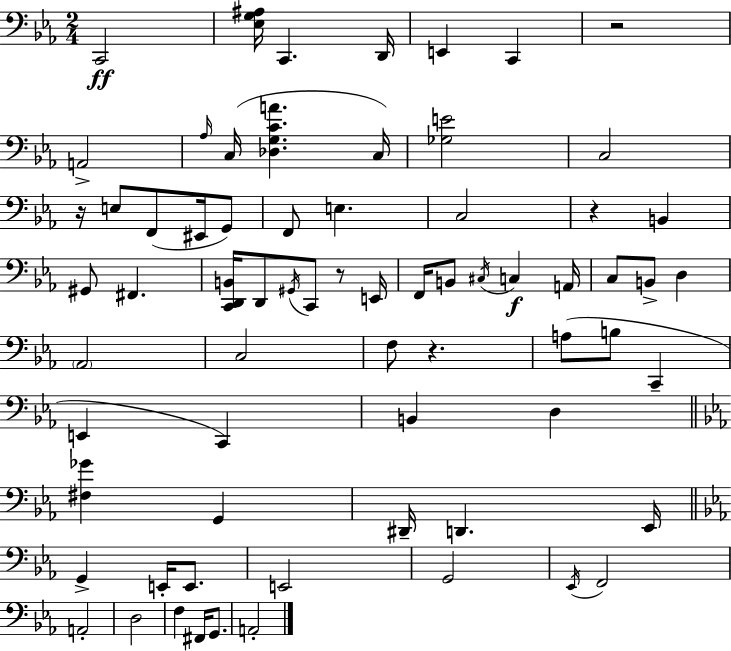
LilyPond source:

{
  \clef bass
  \numericTimeSignature
  \time 2/4
  \key c \minor
  c,2\ff | <ees g ais>16 c,4. d,16 | e,4 c,4 | r2 | \break a,2-> | \grace { aes16 }( c16 <des g c' a'>4. c16) | <ges e'>2 | c2 | \break r16 e8 f,8( eis,16 g,8) | f,8 e4. | c2 | r4 b,4 | \break gis,8 fis,4. | <c, d, b,>16 d,8 \acciaccatura { gis,16 } c,8 r8 e,16 | f,16 b,8 \acciaccatura { cis16 }\f c4 a,16 | c8 b,8-> d4 | \break \parenthesize aes,2 | c2 | f8 r4. | a8( b8 c,4-- | \break e,4 c,4) | b,4 d4 | \bar "||" \break \key c \minor <fis ges'>4 g,4 | dis,16-- d,4. ees,16 | \bar "||" \break \key c \minor g,4-> e,16-. e,8. | e,2 | g,2 | \acciaccatura { ees,16 } f,2 | \break a,2-. | d2 | f4 fis,16 g,8. | a,2-. | \break \bar "|."
}